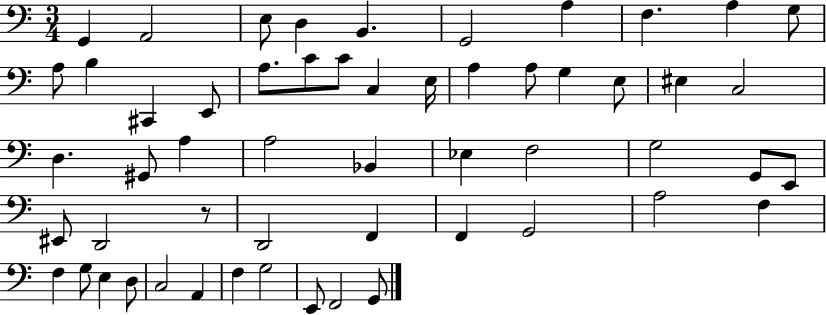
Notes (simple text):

G2/q A2/h E3/e D3/q B2/q. G2/h A3/q F3/q. A3/q G3/e A3/e B3/q C#2/q E2/e A3/e. C4/e C4/e C3/q E3/s A3/q A3/e G3/q E3/e E#3/q C3/h D3/q. G#2/e A3/q A3/h Bb2/q Eb3/q F3/h G3/h G2/e E2/e E#2/e D2/h R/e D2/h F2/q F2/q G2/h A3/h F3/q F3/q G3/e E3/q D3/e C3/h A2/q F3/q G3/h E2/e F2/h G2/e